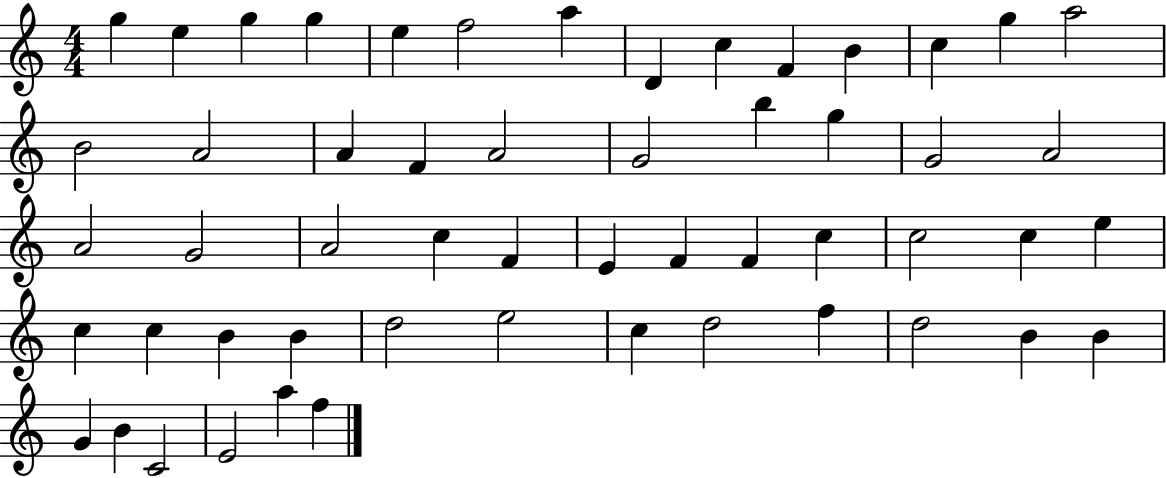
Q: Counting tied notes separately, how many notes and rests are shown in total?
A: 54